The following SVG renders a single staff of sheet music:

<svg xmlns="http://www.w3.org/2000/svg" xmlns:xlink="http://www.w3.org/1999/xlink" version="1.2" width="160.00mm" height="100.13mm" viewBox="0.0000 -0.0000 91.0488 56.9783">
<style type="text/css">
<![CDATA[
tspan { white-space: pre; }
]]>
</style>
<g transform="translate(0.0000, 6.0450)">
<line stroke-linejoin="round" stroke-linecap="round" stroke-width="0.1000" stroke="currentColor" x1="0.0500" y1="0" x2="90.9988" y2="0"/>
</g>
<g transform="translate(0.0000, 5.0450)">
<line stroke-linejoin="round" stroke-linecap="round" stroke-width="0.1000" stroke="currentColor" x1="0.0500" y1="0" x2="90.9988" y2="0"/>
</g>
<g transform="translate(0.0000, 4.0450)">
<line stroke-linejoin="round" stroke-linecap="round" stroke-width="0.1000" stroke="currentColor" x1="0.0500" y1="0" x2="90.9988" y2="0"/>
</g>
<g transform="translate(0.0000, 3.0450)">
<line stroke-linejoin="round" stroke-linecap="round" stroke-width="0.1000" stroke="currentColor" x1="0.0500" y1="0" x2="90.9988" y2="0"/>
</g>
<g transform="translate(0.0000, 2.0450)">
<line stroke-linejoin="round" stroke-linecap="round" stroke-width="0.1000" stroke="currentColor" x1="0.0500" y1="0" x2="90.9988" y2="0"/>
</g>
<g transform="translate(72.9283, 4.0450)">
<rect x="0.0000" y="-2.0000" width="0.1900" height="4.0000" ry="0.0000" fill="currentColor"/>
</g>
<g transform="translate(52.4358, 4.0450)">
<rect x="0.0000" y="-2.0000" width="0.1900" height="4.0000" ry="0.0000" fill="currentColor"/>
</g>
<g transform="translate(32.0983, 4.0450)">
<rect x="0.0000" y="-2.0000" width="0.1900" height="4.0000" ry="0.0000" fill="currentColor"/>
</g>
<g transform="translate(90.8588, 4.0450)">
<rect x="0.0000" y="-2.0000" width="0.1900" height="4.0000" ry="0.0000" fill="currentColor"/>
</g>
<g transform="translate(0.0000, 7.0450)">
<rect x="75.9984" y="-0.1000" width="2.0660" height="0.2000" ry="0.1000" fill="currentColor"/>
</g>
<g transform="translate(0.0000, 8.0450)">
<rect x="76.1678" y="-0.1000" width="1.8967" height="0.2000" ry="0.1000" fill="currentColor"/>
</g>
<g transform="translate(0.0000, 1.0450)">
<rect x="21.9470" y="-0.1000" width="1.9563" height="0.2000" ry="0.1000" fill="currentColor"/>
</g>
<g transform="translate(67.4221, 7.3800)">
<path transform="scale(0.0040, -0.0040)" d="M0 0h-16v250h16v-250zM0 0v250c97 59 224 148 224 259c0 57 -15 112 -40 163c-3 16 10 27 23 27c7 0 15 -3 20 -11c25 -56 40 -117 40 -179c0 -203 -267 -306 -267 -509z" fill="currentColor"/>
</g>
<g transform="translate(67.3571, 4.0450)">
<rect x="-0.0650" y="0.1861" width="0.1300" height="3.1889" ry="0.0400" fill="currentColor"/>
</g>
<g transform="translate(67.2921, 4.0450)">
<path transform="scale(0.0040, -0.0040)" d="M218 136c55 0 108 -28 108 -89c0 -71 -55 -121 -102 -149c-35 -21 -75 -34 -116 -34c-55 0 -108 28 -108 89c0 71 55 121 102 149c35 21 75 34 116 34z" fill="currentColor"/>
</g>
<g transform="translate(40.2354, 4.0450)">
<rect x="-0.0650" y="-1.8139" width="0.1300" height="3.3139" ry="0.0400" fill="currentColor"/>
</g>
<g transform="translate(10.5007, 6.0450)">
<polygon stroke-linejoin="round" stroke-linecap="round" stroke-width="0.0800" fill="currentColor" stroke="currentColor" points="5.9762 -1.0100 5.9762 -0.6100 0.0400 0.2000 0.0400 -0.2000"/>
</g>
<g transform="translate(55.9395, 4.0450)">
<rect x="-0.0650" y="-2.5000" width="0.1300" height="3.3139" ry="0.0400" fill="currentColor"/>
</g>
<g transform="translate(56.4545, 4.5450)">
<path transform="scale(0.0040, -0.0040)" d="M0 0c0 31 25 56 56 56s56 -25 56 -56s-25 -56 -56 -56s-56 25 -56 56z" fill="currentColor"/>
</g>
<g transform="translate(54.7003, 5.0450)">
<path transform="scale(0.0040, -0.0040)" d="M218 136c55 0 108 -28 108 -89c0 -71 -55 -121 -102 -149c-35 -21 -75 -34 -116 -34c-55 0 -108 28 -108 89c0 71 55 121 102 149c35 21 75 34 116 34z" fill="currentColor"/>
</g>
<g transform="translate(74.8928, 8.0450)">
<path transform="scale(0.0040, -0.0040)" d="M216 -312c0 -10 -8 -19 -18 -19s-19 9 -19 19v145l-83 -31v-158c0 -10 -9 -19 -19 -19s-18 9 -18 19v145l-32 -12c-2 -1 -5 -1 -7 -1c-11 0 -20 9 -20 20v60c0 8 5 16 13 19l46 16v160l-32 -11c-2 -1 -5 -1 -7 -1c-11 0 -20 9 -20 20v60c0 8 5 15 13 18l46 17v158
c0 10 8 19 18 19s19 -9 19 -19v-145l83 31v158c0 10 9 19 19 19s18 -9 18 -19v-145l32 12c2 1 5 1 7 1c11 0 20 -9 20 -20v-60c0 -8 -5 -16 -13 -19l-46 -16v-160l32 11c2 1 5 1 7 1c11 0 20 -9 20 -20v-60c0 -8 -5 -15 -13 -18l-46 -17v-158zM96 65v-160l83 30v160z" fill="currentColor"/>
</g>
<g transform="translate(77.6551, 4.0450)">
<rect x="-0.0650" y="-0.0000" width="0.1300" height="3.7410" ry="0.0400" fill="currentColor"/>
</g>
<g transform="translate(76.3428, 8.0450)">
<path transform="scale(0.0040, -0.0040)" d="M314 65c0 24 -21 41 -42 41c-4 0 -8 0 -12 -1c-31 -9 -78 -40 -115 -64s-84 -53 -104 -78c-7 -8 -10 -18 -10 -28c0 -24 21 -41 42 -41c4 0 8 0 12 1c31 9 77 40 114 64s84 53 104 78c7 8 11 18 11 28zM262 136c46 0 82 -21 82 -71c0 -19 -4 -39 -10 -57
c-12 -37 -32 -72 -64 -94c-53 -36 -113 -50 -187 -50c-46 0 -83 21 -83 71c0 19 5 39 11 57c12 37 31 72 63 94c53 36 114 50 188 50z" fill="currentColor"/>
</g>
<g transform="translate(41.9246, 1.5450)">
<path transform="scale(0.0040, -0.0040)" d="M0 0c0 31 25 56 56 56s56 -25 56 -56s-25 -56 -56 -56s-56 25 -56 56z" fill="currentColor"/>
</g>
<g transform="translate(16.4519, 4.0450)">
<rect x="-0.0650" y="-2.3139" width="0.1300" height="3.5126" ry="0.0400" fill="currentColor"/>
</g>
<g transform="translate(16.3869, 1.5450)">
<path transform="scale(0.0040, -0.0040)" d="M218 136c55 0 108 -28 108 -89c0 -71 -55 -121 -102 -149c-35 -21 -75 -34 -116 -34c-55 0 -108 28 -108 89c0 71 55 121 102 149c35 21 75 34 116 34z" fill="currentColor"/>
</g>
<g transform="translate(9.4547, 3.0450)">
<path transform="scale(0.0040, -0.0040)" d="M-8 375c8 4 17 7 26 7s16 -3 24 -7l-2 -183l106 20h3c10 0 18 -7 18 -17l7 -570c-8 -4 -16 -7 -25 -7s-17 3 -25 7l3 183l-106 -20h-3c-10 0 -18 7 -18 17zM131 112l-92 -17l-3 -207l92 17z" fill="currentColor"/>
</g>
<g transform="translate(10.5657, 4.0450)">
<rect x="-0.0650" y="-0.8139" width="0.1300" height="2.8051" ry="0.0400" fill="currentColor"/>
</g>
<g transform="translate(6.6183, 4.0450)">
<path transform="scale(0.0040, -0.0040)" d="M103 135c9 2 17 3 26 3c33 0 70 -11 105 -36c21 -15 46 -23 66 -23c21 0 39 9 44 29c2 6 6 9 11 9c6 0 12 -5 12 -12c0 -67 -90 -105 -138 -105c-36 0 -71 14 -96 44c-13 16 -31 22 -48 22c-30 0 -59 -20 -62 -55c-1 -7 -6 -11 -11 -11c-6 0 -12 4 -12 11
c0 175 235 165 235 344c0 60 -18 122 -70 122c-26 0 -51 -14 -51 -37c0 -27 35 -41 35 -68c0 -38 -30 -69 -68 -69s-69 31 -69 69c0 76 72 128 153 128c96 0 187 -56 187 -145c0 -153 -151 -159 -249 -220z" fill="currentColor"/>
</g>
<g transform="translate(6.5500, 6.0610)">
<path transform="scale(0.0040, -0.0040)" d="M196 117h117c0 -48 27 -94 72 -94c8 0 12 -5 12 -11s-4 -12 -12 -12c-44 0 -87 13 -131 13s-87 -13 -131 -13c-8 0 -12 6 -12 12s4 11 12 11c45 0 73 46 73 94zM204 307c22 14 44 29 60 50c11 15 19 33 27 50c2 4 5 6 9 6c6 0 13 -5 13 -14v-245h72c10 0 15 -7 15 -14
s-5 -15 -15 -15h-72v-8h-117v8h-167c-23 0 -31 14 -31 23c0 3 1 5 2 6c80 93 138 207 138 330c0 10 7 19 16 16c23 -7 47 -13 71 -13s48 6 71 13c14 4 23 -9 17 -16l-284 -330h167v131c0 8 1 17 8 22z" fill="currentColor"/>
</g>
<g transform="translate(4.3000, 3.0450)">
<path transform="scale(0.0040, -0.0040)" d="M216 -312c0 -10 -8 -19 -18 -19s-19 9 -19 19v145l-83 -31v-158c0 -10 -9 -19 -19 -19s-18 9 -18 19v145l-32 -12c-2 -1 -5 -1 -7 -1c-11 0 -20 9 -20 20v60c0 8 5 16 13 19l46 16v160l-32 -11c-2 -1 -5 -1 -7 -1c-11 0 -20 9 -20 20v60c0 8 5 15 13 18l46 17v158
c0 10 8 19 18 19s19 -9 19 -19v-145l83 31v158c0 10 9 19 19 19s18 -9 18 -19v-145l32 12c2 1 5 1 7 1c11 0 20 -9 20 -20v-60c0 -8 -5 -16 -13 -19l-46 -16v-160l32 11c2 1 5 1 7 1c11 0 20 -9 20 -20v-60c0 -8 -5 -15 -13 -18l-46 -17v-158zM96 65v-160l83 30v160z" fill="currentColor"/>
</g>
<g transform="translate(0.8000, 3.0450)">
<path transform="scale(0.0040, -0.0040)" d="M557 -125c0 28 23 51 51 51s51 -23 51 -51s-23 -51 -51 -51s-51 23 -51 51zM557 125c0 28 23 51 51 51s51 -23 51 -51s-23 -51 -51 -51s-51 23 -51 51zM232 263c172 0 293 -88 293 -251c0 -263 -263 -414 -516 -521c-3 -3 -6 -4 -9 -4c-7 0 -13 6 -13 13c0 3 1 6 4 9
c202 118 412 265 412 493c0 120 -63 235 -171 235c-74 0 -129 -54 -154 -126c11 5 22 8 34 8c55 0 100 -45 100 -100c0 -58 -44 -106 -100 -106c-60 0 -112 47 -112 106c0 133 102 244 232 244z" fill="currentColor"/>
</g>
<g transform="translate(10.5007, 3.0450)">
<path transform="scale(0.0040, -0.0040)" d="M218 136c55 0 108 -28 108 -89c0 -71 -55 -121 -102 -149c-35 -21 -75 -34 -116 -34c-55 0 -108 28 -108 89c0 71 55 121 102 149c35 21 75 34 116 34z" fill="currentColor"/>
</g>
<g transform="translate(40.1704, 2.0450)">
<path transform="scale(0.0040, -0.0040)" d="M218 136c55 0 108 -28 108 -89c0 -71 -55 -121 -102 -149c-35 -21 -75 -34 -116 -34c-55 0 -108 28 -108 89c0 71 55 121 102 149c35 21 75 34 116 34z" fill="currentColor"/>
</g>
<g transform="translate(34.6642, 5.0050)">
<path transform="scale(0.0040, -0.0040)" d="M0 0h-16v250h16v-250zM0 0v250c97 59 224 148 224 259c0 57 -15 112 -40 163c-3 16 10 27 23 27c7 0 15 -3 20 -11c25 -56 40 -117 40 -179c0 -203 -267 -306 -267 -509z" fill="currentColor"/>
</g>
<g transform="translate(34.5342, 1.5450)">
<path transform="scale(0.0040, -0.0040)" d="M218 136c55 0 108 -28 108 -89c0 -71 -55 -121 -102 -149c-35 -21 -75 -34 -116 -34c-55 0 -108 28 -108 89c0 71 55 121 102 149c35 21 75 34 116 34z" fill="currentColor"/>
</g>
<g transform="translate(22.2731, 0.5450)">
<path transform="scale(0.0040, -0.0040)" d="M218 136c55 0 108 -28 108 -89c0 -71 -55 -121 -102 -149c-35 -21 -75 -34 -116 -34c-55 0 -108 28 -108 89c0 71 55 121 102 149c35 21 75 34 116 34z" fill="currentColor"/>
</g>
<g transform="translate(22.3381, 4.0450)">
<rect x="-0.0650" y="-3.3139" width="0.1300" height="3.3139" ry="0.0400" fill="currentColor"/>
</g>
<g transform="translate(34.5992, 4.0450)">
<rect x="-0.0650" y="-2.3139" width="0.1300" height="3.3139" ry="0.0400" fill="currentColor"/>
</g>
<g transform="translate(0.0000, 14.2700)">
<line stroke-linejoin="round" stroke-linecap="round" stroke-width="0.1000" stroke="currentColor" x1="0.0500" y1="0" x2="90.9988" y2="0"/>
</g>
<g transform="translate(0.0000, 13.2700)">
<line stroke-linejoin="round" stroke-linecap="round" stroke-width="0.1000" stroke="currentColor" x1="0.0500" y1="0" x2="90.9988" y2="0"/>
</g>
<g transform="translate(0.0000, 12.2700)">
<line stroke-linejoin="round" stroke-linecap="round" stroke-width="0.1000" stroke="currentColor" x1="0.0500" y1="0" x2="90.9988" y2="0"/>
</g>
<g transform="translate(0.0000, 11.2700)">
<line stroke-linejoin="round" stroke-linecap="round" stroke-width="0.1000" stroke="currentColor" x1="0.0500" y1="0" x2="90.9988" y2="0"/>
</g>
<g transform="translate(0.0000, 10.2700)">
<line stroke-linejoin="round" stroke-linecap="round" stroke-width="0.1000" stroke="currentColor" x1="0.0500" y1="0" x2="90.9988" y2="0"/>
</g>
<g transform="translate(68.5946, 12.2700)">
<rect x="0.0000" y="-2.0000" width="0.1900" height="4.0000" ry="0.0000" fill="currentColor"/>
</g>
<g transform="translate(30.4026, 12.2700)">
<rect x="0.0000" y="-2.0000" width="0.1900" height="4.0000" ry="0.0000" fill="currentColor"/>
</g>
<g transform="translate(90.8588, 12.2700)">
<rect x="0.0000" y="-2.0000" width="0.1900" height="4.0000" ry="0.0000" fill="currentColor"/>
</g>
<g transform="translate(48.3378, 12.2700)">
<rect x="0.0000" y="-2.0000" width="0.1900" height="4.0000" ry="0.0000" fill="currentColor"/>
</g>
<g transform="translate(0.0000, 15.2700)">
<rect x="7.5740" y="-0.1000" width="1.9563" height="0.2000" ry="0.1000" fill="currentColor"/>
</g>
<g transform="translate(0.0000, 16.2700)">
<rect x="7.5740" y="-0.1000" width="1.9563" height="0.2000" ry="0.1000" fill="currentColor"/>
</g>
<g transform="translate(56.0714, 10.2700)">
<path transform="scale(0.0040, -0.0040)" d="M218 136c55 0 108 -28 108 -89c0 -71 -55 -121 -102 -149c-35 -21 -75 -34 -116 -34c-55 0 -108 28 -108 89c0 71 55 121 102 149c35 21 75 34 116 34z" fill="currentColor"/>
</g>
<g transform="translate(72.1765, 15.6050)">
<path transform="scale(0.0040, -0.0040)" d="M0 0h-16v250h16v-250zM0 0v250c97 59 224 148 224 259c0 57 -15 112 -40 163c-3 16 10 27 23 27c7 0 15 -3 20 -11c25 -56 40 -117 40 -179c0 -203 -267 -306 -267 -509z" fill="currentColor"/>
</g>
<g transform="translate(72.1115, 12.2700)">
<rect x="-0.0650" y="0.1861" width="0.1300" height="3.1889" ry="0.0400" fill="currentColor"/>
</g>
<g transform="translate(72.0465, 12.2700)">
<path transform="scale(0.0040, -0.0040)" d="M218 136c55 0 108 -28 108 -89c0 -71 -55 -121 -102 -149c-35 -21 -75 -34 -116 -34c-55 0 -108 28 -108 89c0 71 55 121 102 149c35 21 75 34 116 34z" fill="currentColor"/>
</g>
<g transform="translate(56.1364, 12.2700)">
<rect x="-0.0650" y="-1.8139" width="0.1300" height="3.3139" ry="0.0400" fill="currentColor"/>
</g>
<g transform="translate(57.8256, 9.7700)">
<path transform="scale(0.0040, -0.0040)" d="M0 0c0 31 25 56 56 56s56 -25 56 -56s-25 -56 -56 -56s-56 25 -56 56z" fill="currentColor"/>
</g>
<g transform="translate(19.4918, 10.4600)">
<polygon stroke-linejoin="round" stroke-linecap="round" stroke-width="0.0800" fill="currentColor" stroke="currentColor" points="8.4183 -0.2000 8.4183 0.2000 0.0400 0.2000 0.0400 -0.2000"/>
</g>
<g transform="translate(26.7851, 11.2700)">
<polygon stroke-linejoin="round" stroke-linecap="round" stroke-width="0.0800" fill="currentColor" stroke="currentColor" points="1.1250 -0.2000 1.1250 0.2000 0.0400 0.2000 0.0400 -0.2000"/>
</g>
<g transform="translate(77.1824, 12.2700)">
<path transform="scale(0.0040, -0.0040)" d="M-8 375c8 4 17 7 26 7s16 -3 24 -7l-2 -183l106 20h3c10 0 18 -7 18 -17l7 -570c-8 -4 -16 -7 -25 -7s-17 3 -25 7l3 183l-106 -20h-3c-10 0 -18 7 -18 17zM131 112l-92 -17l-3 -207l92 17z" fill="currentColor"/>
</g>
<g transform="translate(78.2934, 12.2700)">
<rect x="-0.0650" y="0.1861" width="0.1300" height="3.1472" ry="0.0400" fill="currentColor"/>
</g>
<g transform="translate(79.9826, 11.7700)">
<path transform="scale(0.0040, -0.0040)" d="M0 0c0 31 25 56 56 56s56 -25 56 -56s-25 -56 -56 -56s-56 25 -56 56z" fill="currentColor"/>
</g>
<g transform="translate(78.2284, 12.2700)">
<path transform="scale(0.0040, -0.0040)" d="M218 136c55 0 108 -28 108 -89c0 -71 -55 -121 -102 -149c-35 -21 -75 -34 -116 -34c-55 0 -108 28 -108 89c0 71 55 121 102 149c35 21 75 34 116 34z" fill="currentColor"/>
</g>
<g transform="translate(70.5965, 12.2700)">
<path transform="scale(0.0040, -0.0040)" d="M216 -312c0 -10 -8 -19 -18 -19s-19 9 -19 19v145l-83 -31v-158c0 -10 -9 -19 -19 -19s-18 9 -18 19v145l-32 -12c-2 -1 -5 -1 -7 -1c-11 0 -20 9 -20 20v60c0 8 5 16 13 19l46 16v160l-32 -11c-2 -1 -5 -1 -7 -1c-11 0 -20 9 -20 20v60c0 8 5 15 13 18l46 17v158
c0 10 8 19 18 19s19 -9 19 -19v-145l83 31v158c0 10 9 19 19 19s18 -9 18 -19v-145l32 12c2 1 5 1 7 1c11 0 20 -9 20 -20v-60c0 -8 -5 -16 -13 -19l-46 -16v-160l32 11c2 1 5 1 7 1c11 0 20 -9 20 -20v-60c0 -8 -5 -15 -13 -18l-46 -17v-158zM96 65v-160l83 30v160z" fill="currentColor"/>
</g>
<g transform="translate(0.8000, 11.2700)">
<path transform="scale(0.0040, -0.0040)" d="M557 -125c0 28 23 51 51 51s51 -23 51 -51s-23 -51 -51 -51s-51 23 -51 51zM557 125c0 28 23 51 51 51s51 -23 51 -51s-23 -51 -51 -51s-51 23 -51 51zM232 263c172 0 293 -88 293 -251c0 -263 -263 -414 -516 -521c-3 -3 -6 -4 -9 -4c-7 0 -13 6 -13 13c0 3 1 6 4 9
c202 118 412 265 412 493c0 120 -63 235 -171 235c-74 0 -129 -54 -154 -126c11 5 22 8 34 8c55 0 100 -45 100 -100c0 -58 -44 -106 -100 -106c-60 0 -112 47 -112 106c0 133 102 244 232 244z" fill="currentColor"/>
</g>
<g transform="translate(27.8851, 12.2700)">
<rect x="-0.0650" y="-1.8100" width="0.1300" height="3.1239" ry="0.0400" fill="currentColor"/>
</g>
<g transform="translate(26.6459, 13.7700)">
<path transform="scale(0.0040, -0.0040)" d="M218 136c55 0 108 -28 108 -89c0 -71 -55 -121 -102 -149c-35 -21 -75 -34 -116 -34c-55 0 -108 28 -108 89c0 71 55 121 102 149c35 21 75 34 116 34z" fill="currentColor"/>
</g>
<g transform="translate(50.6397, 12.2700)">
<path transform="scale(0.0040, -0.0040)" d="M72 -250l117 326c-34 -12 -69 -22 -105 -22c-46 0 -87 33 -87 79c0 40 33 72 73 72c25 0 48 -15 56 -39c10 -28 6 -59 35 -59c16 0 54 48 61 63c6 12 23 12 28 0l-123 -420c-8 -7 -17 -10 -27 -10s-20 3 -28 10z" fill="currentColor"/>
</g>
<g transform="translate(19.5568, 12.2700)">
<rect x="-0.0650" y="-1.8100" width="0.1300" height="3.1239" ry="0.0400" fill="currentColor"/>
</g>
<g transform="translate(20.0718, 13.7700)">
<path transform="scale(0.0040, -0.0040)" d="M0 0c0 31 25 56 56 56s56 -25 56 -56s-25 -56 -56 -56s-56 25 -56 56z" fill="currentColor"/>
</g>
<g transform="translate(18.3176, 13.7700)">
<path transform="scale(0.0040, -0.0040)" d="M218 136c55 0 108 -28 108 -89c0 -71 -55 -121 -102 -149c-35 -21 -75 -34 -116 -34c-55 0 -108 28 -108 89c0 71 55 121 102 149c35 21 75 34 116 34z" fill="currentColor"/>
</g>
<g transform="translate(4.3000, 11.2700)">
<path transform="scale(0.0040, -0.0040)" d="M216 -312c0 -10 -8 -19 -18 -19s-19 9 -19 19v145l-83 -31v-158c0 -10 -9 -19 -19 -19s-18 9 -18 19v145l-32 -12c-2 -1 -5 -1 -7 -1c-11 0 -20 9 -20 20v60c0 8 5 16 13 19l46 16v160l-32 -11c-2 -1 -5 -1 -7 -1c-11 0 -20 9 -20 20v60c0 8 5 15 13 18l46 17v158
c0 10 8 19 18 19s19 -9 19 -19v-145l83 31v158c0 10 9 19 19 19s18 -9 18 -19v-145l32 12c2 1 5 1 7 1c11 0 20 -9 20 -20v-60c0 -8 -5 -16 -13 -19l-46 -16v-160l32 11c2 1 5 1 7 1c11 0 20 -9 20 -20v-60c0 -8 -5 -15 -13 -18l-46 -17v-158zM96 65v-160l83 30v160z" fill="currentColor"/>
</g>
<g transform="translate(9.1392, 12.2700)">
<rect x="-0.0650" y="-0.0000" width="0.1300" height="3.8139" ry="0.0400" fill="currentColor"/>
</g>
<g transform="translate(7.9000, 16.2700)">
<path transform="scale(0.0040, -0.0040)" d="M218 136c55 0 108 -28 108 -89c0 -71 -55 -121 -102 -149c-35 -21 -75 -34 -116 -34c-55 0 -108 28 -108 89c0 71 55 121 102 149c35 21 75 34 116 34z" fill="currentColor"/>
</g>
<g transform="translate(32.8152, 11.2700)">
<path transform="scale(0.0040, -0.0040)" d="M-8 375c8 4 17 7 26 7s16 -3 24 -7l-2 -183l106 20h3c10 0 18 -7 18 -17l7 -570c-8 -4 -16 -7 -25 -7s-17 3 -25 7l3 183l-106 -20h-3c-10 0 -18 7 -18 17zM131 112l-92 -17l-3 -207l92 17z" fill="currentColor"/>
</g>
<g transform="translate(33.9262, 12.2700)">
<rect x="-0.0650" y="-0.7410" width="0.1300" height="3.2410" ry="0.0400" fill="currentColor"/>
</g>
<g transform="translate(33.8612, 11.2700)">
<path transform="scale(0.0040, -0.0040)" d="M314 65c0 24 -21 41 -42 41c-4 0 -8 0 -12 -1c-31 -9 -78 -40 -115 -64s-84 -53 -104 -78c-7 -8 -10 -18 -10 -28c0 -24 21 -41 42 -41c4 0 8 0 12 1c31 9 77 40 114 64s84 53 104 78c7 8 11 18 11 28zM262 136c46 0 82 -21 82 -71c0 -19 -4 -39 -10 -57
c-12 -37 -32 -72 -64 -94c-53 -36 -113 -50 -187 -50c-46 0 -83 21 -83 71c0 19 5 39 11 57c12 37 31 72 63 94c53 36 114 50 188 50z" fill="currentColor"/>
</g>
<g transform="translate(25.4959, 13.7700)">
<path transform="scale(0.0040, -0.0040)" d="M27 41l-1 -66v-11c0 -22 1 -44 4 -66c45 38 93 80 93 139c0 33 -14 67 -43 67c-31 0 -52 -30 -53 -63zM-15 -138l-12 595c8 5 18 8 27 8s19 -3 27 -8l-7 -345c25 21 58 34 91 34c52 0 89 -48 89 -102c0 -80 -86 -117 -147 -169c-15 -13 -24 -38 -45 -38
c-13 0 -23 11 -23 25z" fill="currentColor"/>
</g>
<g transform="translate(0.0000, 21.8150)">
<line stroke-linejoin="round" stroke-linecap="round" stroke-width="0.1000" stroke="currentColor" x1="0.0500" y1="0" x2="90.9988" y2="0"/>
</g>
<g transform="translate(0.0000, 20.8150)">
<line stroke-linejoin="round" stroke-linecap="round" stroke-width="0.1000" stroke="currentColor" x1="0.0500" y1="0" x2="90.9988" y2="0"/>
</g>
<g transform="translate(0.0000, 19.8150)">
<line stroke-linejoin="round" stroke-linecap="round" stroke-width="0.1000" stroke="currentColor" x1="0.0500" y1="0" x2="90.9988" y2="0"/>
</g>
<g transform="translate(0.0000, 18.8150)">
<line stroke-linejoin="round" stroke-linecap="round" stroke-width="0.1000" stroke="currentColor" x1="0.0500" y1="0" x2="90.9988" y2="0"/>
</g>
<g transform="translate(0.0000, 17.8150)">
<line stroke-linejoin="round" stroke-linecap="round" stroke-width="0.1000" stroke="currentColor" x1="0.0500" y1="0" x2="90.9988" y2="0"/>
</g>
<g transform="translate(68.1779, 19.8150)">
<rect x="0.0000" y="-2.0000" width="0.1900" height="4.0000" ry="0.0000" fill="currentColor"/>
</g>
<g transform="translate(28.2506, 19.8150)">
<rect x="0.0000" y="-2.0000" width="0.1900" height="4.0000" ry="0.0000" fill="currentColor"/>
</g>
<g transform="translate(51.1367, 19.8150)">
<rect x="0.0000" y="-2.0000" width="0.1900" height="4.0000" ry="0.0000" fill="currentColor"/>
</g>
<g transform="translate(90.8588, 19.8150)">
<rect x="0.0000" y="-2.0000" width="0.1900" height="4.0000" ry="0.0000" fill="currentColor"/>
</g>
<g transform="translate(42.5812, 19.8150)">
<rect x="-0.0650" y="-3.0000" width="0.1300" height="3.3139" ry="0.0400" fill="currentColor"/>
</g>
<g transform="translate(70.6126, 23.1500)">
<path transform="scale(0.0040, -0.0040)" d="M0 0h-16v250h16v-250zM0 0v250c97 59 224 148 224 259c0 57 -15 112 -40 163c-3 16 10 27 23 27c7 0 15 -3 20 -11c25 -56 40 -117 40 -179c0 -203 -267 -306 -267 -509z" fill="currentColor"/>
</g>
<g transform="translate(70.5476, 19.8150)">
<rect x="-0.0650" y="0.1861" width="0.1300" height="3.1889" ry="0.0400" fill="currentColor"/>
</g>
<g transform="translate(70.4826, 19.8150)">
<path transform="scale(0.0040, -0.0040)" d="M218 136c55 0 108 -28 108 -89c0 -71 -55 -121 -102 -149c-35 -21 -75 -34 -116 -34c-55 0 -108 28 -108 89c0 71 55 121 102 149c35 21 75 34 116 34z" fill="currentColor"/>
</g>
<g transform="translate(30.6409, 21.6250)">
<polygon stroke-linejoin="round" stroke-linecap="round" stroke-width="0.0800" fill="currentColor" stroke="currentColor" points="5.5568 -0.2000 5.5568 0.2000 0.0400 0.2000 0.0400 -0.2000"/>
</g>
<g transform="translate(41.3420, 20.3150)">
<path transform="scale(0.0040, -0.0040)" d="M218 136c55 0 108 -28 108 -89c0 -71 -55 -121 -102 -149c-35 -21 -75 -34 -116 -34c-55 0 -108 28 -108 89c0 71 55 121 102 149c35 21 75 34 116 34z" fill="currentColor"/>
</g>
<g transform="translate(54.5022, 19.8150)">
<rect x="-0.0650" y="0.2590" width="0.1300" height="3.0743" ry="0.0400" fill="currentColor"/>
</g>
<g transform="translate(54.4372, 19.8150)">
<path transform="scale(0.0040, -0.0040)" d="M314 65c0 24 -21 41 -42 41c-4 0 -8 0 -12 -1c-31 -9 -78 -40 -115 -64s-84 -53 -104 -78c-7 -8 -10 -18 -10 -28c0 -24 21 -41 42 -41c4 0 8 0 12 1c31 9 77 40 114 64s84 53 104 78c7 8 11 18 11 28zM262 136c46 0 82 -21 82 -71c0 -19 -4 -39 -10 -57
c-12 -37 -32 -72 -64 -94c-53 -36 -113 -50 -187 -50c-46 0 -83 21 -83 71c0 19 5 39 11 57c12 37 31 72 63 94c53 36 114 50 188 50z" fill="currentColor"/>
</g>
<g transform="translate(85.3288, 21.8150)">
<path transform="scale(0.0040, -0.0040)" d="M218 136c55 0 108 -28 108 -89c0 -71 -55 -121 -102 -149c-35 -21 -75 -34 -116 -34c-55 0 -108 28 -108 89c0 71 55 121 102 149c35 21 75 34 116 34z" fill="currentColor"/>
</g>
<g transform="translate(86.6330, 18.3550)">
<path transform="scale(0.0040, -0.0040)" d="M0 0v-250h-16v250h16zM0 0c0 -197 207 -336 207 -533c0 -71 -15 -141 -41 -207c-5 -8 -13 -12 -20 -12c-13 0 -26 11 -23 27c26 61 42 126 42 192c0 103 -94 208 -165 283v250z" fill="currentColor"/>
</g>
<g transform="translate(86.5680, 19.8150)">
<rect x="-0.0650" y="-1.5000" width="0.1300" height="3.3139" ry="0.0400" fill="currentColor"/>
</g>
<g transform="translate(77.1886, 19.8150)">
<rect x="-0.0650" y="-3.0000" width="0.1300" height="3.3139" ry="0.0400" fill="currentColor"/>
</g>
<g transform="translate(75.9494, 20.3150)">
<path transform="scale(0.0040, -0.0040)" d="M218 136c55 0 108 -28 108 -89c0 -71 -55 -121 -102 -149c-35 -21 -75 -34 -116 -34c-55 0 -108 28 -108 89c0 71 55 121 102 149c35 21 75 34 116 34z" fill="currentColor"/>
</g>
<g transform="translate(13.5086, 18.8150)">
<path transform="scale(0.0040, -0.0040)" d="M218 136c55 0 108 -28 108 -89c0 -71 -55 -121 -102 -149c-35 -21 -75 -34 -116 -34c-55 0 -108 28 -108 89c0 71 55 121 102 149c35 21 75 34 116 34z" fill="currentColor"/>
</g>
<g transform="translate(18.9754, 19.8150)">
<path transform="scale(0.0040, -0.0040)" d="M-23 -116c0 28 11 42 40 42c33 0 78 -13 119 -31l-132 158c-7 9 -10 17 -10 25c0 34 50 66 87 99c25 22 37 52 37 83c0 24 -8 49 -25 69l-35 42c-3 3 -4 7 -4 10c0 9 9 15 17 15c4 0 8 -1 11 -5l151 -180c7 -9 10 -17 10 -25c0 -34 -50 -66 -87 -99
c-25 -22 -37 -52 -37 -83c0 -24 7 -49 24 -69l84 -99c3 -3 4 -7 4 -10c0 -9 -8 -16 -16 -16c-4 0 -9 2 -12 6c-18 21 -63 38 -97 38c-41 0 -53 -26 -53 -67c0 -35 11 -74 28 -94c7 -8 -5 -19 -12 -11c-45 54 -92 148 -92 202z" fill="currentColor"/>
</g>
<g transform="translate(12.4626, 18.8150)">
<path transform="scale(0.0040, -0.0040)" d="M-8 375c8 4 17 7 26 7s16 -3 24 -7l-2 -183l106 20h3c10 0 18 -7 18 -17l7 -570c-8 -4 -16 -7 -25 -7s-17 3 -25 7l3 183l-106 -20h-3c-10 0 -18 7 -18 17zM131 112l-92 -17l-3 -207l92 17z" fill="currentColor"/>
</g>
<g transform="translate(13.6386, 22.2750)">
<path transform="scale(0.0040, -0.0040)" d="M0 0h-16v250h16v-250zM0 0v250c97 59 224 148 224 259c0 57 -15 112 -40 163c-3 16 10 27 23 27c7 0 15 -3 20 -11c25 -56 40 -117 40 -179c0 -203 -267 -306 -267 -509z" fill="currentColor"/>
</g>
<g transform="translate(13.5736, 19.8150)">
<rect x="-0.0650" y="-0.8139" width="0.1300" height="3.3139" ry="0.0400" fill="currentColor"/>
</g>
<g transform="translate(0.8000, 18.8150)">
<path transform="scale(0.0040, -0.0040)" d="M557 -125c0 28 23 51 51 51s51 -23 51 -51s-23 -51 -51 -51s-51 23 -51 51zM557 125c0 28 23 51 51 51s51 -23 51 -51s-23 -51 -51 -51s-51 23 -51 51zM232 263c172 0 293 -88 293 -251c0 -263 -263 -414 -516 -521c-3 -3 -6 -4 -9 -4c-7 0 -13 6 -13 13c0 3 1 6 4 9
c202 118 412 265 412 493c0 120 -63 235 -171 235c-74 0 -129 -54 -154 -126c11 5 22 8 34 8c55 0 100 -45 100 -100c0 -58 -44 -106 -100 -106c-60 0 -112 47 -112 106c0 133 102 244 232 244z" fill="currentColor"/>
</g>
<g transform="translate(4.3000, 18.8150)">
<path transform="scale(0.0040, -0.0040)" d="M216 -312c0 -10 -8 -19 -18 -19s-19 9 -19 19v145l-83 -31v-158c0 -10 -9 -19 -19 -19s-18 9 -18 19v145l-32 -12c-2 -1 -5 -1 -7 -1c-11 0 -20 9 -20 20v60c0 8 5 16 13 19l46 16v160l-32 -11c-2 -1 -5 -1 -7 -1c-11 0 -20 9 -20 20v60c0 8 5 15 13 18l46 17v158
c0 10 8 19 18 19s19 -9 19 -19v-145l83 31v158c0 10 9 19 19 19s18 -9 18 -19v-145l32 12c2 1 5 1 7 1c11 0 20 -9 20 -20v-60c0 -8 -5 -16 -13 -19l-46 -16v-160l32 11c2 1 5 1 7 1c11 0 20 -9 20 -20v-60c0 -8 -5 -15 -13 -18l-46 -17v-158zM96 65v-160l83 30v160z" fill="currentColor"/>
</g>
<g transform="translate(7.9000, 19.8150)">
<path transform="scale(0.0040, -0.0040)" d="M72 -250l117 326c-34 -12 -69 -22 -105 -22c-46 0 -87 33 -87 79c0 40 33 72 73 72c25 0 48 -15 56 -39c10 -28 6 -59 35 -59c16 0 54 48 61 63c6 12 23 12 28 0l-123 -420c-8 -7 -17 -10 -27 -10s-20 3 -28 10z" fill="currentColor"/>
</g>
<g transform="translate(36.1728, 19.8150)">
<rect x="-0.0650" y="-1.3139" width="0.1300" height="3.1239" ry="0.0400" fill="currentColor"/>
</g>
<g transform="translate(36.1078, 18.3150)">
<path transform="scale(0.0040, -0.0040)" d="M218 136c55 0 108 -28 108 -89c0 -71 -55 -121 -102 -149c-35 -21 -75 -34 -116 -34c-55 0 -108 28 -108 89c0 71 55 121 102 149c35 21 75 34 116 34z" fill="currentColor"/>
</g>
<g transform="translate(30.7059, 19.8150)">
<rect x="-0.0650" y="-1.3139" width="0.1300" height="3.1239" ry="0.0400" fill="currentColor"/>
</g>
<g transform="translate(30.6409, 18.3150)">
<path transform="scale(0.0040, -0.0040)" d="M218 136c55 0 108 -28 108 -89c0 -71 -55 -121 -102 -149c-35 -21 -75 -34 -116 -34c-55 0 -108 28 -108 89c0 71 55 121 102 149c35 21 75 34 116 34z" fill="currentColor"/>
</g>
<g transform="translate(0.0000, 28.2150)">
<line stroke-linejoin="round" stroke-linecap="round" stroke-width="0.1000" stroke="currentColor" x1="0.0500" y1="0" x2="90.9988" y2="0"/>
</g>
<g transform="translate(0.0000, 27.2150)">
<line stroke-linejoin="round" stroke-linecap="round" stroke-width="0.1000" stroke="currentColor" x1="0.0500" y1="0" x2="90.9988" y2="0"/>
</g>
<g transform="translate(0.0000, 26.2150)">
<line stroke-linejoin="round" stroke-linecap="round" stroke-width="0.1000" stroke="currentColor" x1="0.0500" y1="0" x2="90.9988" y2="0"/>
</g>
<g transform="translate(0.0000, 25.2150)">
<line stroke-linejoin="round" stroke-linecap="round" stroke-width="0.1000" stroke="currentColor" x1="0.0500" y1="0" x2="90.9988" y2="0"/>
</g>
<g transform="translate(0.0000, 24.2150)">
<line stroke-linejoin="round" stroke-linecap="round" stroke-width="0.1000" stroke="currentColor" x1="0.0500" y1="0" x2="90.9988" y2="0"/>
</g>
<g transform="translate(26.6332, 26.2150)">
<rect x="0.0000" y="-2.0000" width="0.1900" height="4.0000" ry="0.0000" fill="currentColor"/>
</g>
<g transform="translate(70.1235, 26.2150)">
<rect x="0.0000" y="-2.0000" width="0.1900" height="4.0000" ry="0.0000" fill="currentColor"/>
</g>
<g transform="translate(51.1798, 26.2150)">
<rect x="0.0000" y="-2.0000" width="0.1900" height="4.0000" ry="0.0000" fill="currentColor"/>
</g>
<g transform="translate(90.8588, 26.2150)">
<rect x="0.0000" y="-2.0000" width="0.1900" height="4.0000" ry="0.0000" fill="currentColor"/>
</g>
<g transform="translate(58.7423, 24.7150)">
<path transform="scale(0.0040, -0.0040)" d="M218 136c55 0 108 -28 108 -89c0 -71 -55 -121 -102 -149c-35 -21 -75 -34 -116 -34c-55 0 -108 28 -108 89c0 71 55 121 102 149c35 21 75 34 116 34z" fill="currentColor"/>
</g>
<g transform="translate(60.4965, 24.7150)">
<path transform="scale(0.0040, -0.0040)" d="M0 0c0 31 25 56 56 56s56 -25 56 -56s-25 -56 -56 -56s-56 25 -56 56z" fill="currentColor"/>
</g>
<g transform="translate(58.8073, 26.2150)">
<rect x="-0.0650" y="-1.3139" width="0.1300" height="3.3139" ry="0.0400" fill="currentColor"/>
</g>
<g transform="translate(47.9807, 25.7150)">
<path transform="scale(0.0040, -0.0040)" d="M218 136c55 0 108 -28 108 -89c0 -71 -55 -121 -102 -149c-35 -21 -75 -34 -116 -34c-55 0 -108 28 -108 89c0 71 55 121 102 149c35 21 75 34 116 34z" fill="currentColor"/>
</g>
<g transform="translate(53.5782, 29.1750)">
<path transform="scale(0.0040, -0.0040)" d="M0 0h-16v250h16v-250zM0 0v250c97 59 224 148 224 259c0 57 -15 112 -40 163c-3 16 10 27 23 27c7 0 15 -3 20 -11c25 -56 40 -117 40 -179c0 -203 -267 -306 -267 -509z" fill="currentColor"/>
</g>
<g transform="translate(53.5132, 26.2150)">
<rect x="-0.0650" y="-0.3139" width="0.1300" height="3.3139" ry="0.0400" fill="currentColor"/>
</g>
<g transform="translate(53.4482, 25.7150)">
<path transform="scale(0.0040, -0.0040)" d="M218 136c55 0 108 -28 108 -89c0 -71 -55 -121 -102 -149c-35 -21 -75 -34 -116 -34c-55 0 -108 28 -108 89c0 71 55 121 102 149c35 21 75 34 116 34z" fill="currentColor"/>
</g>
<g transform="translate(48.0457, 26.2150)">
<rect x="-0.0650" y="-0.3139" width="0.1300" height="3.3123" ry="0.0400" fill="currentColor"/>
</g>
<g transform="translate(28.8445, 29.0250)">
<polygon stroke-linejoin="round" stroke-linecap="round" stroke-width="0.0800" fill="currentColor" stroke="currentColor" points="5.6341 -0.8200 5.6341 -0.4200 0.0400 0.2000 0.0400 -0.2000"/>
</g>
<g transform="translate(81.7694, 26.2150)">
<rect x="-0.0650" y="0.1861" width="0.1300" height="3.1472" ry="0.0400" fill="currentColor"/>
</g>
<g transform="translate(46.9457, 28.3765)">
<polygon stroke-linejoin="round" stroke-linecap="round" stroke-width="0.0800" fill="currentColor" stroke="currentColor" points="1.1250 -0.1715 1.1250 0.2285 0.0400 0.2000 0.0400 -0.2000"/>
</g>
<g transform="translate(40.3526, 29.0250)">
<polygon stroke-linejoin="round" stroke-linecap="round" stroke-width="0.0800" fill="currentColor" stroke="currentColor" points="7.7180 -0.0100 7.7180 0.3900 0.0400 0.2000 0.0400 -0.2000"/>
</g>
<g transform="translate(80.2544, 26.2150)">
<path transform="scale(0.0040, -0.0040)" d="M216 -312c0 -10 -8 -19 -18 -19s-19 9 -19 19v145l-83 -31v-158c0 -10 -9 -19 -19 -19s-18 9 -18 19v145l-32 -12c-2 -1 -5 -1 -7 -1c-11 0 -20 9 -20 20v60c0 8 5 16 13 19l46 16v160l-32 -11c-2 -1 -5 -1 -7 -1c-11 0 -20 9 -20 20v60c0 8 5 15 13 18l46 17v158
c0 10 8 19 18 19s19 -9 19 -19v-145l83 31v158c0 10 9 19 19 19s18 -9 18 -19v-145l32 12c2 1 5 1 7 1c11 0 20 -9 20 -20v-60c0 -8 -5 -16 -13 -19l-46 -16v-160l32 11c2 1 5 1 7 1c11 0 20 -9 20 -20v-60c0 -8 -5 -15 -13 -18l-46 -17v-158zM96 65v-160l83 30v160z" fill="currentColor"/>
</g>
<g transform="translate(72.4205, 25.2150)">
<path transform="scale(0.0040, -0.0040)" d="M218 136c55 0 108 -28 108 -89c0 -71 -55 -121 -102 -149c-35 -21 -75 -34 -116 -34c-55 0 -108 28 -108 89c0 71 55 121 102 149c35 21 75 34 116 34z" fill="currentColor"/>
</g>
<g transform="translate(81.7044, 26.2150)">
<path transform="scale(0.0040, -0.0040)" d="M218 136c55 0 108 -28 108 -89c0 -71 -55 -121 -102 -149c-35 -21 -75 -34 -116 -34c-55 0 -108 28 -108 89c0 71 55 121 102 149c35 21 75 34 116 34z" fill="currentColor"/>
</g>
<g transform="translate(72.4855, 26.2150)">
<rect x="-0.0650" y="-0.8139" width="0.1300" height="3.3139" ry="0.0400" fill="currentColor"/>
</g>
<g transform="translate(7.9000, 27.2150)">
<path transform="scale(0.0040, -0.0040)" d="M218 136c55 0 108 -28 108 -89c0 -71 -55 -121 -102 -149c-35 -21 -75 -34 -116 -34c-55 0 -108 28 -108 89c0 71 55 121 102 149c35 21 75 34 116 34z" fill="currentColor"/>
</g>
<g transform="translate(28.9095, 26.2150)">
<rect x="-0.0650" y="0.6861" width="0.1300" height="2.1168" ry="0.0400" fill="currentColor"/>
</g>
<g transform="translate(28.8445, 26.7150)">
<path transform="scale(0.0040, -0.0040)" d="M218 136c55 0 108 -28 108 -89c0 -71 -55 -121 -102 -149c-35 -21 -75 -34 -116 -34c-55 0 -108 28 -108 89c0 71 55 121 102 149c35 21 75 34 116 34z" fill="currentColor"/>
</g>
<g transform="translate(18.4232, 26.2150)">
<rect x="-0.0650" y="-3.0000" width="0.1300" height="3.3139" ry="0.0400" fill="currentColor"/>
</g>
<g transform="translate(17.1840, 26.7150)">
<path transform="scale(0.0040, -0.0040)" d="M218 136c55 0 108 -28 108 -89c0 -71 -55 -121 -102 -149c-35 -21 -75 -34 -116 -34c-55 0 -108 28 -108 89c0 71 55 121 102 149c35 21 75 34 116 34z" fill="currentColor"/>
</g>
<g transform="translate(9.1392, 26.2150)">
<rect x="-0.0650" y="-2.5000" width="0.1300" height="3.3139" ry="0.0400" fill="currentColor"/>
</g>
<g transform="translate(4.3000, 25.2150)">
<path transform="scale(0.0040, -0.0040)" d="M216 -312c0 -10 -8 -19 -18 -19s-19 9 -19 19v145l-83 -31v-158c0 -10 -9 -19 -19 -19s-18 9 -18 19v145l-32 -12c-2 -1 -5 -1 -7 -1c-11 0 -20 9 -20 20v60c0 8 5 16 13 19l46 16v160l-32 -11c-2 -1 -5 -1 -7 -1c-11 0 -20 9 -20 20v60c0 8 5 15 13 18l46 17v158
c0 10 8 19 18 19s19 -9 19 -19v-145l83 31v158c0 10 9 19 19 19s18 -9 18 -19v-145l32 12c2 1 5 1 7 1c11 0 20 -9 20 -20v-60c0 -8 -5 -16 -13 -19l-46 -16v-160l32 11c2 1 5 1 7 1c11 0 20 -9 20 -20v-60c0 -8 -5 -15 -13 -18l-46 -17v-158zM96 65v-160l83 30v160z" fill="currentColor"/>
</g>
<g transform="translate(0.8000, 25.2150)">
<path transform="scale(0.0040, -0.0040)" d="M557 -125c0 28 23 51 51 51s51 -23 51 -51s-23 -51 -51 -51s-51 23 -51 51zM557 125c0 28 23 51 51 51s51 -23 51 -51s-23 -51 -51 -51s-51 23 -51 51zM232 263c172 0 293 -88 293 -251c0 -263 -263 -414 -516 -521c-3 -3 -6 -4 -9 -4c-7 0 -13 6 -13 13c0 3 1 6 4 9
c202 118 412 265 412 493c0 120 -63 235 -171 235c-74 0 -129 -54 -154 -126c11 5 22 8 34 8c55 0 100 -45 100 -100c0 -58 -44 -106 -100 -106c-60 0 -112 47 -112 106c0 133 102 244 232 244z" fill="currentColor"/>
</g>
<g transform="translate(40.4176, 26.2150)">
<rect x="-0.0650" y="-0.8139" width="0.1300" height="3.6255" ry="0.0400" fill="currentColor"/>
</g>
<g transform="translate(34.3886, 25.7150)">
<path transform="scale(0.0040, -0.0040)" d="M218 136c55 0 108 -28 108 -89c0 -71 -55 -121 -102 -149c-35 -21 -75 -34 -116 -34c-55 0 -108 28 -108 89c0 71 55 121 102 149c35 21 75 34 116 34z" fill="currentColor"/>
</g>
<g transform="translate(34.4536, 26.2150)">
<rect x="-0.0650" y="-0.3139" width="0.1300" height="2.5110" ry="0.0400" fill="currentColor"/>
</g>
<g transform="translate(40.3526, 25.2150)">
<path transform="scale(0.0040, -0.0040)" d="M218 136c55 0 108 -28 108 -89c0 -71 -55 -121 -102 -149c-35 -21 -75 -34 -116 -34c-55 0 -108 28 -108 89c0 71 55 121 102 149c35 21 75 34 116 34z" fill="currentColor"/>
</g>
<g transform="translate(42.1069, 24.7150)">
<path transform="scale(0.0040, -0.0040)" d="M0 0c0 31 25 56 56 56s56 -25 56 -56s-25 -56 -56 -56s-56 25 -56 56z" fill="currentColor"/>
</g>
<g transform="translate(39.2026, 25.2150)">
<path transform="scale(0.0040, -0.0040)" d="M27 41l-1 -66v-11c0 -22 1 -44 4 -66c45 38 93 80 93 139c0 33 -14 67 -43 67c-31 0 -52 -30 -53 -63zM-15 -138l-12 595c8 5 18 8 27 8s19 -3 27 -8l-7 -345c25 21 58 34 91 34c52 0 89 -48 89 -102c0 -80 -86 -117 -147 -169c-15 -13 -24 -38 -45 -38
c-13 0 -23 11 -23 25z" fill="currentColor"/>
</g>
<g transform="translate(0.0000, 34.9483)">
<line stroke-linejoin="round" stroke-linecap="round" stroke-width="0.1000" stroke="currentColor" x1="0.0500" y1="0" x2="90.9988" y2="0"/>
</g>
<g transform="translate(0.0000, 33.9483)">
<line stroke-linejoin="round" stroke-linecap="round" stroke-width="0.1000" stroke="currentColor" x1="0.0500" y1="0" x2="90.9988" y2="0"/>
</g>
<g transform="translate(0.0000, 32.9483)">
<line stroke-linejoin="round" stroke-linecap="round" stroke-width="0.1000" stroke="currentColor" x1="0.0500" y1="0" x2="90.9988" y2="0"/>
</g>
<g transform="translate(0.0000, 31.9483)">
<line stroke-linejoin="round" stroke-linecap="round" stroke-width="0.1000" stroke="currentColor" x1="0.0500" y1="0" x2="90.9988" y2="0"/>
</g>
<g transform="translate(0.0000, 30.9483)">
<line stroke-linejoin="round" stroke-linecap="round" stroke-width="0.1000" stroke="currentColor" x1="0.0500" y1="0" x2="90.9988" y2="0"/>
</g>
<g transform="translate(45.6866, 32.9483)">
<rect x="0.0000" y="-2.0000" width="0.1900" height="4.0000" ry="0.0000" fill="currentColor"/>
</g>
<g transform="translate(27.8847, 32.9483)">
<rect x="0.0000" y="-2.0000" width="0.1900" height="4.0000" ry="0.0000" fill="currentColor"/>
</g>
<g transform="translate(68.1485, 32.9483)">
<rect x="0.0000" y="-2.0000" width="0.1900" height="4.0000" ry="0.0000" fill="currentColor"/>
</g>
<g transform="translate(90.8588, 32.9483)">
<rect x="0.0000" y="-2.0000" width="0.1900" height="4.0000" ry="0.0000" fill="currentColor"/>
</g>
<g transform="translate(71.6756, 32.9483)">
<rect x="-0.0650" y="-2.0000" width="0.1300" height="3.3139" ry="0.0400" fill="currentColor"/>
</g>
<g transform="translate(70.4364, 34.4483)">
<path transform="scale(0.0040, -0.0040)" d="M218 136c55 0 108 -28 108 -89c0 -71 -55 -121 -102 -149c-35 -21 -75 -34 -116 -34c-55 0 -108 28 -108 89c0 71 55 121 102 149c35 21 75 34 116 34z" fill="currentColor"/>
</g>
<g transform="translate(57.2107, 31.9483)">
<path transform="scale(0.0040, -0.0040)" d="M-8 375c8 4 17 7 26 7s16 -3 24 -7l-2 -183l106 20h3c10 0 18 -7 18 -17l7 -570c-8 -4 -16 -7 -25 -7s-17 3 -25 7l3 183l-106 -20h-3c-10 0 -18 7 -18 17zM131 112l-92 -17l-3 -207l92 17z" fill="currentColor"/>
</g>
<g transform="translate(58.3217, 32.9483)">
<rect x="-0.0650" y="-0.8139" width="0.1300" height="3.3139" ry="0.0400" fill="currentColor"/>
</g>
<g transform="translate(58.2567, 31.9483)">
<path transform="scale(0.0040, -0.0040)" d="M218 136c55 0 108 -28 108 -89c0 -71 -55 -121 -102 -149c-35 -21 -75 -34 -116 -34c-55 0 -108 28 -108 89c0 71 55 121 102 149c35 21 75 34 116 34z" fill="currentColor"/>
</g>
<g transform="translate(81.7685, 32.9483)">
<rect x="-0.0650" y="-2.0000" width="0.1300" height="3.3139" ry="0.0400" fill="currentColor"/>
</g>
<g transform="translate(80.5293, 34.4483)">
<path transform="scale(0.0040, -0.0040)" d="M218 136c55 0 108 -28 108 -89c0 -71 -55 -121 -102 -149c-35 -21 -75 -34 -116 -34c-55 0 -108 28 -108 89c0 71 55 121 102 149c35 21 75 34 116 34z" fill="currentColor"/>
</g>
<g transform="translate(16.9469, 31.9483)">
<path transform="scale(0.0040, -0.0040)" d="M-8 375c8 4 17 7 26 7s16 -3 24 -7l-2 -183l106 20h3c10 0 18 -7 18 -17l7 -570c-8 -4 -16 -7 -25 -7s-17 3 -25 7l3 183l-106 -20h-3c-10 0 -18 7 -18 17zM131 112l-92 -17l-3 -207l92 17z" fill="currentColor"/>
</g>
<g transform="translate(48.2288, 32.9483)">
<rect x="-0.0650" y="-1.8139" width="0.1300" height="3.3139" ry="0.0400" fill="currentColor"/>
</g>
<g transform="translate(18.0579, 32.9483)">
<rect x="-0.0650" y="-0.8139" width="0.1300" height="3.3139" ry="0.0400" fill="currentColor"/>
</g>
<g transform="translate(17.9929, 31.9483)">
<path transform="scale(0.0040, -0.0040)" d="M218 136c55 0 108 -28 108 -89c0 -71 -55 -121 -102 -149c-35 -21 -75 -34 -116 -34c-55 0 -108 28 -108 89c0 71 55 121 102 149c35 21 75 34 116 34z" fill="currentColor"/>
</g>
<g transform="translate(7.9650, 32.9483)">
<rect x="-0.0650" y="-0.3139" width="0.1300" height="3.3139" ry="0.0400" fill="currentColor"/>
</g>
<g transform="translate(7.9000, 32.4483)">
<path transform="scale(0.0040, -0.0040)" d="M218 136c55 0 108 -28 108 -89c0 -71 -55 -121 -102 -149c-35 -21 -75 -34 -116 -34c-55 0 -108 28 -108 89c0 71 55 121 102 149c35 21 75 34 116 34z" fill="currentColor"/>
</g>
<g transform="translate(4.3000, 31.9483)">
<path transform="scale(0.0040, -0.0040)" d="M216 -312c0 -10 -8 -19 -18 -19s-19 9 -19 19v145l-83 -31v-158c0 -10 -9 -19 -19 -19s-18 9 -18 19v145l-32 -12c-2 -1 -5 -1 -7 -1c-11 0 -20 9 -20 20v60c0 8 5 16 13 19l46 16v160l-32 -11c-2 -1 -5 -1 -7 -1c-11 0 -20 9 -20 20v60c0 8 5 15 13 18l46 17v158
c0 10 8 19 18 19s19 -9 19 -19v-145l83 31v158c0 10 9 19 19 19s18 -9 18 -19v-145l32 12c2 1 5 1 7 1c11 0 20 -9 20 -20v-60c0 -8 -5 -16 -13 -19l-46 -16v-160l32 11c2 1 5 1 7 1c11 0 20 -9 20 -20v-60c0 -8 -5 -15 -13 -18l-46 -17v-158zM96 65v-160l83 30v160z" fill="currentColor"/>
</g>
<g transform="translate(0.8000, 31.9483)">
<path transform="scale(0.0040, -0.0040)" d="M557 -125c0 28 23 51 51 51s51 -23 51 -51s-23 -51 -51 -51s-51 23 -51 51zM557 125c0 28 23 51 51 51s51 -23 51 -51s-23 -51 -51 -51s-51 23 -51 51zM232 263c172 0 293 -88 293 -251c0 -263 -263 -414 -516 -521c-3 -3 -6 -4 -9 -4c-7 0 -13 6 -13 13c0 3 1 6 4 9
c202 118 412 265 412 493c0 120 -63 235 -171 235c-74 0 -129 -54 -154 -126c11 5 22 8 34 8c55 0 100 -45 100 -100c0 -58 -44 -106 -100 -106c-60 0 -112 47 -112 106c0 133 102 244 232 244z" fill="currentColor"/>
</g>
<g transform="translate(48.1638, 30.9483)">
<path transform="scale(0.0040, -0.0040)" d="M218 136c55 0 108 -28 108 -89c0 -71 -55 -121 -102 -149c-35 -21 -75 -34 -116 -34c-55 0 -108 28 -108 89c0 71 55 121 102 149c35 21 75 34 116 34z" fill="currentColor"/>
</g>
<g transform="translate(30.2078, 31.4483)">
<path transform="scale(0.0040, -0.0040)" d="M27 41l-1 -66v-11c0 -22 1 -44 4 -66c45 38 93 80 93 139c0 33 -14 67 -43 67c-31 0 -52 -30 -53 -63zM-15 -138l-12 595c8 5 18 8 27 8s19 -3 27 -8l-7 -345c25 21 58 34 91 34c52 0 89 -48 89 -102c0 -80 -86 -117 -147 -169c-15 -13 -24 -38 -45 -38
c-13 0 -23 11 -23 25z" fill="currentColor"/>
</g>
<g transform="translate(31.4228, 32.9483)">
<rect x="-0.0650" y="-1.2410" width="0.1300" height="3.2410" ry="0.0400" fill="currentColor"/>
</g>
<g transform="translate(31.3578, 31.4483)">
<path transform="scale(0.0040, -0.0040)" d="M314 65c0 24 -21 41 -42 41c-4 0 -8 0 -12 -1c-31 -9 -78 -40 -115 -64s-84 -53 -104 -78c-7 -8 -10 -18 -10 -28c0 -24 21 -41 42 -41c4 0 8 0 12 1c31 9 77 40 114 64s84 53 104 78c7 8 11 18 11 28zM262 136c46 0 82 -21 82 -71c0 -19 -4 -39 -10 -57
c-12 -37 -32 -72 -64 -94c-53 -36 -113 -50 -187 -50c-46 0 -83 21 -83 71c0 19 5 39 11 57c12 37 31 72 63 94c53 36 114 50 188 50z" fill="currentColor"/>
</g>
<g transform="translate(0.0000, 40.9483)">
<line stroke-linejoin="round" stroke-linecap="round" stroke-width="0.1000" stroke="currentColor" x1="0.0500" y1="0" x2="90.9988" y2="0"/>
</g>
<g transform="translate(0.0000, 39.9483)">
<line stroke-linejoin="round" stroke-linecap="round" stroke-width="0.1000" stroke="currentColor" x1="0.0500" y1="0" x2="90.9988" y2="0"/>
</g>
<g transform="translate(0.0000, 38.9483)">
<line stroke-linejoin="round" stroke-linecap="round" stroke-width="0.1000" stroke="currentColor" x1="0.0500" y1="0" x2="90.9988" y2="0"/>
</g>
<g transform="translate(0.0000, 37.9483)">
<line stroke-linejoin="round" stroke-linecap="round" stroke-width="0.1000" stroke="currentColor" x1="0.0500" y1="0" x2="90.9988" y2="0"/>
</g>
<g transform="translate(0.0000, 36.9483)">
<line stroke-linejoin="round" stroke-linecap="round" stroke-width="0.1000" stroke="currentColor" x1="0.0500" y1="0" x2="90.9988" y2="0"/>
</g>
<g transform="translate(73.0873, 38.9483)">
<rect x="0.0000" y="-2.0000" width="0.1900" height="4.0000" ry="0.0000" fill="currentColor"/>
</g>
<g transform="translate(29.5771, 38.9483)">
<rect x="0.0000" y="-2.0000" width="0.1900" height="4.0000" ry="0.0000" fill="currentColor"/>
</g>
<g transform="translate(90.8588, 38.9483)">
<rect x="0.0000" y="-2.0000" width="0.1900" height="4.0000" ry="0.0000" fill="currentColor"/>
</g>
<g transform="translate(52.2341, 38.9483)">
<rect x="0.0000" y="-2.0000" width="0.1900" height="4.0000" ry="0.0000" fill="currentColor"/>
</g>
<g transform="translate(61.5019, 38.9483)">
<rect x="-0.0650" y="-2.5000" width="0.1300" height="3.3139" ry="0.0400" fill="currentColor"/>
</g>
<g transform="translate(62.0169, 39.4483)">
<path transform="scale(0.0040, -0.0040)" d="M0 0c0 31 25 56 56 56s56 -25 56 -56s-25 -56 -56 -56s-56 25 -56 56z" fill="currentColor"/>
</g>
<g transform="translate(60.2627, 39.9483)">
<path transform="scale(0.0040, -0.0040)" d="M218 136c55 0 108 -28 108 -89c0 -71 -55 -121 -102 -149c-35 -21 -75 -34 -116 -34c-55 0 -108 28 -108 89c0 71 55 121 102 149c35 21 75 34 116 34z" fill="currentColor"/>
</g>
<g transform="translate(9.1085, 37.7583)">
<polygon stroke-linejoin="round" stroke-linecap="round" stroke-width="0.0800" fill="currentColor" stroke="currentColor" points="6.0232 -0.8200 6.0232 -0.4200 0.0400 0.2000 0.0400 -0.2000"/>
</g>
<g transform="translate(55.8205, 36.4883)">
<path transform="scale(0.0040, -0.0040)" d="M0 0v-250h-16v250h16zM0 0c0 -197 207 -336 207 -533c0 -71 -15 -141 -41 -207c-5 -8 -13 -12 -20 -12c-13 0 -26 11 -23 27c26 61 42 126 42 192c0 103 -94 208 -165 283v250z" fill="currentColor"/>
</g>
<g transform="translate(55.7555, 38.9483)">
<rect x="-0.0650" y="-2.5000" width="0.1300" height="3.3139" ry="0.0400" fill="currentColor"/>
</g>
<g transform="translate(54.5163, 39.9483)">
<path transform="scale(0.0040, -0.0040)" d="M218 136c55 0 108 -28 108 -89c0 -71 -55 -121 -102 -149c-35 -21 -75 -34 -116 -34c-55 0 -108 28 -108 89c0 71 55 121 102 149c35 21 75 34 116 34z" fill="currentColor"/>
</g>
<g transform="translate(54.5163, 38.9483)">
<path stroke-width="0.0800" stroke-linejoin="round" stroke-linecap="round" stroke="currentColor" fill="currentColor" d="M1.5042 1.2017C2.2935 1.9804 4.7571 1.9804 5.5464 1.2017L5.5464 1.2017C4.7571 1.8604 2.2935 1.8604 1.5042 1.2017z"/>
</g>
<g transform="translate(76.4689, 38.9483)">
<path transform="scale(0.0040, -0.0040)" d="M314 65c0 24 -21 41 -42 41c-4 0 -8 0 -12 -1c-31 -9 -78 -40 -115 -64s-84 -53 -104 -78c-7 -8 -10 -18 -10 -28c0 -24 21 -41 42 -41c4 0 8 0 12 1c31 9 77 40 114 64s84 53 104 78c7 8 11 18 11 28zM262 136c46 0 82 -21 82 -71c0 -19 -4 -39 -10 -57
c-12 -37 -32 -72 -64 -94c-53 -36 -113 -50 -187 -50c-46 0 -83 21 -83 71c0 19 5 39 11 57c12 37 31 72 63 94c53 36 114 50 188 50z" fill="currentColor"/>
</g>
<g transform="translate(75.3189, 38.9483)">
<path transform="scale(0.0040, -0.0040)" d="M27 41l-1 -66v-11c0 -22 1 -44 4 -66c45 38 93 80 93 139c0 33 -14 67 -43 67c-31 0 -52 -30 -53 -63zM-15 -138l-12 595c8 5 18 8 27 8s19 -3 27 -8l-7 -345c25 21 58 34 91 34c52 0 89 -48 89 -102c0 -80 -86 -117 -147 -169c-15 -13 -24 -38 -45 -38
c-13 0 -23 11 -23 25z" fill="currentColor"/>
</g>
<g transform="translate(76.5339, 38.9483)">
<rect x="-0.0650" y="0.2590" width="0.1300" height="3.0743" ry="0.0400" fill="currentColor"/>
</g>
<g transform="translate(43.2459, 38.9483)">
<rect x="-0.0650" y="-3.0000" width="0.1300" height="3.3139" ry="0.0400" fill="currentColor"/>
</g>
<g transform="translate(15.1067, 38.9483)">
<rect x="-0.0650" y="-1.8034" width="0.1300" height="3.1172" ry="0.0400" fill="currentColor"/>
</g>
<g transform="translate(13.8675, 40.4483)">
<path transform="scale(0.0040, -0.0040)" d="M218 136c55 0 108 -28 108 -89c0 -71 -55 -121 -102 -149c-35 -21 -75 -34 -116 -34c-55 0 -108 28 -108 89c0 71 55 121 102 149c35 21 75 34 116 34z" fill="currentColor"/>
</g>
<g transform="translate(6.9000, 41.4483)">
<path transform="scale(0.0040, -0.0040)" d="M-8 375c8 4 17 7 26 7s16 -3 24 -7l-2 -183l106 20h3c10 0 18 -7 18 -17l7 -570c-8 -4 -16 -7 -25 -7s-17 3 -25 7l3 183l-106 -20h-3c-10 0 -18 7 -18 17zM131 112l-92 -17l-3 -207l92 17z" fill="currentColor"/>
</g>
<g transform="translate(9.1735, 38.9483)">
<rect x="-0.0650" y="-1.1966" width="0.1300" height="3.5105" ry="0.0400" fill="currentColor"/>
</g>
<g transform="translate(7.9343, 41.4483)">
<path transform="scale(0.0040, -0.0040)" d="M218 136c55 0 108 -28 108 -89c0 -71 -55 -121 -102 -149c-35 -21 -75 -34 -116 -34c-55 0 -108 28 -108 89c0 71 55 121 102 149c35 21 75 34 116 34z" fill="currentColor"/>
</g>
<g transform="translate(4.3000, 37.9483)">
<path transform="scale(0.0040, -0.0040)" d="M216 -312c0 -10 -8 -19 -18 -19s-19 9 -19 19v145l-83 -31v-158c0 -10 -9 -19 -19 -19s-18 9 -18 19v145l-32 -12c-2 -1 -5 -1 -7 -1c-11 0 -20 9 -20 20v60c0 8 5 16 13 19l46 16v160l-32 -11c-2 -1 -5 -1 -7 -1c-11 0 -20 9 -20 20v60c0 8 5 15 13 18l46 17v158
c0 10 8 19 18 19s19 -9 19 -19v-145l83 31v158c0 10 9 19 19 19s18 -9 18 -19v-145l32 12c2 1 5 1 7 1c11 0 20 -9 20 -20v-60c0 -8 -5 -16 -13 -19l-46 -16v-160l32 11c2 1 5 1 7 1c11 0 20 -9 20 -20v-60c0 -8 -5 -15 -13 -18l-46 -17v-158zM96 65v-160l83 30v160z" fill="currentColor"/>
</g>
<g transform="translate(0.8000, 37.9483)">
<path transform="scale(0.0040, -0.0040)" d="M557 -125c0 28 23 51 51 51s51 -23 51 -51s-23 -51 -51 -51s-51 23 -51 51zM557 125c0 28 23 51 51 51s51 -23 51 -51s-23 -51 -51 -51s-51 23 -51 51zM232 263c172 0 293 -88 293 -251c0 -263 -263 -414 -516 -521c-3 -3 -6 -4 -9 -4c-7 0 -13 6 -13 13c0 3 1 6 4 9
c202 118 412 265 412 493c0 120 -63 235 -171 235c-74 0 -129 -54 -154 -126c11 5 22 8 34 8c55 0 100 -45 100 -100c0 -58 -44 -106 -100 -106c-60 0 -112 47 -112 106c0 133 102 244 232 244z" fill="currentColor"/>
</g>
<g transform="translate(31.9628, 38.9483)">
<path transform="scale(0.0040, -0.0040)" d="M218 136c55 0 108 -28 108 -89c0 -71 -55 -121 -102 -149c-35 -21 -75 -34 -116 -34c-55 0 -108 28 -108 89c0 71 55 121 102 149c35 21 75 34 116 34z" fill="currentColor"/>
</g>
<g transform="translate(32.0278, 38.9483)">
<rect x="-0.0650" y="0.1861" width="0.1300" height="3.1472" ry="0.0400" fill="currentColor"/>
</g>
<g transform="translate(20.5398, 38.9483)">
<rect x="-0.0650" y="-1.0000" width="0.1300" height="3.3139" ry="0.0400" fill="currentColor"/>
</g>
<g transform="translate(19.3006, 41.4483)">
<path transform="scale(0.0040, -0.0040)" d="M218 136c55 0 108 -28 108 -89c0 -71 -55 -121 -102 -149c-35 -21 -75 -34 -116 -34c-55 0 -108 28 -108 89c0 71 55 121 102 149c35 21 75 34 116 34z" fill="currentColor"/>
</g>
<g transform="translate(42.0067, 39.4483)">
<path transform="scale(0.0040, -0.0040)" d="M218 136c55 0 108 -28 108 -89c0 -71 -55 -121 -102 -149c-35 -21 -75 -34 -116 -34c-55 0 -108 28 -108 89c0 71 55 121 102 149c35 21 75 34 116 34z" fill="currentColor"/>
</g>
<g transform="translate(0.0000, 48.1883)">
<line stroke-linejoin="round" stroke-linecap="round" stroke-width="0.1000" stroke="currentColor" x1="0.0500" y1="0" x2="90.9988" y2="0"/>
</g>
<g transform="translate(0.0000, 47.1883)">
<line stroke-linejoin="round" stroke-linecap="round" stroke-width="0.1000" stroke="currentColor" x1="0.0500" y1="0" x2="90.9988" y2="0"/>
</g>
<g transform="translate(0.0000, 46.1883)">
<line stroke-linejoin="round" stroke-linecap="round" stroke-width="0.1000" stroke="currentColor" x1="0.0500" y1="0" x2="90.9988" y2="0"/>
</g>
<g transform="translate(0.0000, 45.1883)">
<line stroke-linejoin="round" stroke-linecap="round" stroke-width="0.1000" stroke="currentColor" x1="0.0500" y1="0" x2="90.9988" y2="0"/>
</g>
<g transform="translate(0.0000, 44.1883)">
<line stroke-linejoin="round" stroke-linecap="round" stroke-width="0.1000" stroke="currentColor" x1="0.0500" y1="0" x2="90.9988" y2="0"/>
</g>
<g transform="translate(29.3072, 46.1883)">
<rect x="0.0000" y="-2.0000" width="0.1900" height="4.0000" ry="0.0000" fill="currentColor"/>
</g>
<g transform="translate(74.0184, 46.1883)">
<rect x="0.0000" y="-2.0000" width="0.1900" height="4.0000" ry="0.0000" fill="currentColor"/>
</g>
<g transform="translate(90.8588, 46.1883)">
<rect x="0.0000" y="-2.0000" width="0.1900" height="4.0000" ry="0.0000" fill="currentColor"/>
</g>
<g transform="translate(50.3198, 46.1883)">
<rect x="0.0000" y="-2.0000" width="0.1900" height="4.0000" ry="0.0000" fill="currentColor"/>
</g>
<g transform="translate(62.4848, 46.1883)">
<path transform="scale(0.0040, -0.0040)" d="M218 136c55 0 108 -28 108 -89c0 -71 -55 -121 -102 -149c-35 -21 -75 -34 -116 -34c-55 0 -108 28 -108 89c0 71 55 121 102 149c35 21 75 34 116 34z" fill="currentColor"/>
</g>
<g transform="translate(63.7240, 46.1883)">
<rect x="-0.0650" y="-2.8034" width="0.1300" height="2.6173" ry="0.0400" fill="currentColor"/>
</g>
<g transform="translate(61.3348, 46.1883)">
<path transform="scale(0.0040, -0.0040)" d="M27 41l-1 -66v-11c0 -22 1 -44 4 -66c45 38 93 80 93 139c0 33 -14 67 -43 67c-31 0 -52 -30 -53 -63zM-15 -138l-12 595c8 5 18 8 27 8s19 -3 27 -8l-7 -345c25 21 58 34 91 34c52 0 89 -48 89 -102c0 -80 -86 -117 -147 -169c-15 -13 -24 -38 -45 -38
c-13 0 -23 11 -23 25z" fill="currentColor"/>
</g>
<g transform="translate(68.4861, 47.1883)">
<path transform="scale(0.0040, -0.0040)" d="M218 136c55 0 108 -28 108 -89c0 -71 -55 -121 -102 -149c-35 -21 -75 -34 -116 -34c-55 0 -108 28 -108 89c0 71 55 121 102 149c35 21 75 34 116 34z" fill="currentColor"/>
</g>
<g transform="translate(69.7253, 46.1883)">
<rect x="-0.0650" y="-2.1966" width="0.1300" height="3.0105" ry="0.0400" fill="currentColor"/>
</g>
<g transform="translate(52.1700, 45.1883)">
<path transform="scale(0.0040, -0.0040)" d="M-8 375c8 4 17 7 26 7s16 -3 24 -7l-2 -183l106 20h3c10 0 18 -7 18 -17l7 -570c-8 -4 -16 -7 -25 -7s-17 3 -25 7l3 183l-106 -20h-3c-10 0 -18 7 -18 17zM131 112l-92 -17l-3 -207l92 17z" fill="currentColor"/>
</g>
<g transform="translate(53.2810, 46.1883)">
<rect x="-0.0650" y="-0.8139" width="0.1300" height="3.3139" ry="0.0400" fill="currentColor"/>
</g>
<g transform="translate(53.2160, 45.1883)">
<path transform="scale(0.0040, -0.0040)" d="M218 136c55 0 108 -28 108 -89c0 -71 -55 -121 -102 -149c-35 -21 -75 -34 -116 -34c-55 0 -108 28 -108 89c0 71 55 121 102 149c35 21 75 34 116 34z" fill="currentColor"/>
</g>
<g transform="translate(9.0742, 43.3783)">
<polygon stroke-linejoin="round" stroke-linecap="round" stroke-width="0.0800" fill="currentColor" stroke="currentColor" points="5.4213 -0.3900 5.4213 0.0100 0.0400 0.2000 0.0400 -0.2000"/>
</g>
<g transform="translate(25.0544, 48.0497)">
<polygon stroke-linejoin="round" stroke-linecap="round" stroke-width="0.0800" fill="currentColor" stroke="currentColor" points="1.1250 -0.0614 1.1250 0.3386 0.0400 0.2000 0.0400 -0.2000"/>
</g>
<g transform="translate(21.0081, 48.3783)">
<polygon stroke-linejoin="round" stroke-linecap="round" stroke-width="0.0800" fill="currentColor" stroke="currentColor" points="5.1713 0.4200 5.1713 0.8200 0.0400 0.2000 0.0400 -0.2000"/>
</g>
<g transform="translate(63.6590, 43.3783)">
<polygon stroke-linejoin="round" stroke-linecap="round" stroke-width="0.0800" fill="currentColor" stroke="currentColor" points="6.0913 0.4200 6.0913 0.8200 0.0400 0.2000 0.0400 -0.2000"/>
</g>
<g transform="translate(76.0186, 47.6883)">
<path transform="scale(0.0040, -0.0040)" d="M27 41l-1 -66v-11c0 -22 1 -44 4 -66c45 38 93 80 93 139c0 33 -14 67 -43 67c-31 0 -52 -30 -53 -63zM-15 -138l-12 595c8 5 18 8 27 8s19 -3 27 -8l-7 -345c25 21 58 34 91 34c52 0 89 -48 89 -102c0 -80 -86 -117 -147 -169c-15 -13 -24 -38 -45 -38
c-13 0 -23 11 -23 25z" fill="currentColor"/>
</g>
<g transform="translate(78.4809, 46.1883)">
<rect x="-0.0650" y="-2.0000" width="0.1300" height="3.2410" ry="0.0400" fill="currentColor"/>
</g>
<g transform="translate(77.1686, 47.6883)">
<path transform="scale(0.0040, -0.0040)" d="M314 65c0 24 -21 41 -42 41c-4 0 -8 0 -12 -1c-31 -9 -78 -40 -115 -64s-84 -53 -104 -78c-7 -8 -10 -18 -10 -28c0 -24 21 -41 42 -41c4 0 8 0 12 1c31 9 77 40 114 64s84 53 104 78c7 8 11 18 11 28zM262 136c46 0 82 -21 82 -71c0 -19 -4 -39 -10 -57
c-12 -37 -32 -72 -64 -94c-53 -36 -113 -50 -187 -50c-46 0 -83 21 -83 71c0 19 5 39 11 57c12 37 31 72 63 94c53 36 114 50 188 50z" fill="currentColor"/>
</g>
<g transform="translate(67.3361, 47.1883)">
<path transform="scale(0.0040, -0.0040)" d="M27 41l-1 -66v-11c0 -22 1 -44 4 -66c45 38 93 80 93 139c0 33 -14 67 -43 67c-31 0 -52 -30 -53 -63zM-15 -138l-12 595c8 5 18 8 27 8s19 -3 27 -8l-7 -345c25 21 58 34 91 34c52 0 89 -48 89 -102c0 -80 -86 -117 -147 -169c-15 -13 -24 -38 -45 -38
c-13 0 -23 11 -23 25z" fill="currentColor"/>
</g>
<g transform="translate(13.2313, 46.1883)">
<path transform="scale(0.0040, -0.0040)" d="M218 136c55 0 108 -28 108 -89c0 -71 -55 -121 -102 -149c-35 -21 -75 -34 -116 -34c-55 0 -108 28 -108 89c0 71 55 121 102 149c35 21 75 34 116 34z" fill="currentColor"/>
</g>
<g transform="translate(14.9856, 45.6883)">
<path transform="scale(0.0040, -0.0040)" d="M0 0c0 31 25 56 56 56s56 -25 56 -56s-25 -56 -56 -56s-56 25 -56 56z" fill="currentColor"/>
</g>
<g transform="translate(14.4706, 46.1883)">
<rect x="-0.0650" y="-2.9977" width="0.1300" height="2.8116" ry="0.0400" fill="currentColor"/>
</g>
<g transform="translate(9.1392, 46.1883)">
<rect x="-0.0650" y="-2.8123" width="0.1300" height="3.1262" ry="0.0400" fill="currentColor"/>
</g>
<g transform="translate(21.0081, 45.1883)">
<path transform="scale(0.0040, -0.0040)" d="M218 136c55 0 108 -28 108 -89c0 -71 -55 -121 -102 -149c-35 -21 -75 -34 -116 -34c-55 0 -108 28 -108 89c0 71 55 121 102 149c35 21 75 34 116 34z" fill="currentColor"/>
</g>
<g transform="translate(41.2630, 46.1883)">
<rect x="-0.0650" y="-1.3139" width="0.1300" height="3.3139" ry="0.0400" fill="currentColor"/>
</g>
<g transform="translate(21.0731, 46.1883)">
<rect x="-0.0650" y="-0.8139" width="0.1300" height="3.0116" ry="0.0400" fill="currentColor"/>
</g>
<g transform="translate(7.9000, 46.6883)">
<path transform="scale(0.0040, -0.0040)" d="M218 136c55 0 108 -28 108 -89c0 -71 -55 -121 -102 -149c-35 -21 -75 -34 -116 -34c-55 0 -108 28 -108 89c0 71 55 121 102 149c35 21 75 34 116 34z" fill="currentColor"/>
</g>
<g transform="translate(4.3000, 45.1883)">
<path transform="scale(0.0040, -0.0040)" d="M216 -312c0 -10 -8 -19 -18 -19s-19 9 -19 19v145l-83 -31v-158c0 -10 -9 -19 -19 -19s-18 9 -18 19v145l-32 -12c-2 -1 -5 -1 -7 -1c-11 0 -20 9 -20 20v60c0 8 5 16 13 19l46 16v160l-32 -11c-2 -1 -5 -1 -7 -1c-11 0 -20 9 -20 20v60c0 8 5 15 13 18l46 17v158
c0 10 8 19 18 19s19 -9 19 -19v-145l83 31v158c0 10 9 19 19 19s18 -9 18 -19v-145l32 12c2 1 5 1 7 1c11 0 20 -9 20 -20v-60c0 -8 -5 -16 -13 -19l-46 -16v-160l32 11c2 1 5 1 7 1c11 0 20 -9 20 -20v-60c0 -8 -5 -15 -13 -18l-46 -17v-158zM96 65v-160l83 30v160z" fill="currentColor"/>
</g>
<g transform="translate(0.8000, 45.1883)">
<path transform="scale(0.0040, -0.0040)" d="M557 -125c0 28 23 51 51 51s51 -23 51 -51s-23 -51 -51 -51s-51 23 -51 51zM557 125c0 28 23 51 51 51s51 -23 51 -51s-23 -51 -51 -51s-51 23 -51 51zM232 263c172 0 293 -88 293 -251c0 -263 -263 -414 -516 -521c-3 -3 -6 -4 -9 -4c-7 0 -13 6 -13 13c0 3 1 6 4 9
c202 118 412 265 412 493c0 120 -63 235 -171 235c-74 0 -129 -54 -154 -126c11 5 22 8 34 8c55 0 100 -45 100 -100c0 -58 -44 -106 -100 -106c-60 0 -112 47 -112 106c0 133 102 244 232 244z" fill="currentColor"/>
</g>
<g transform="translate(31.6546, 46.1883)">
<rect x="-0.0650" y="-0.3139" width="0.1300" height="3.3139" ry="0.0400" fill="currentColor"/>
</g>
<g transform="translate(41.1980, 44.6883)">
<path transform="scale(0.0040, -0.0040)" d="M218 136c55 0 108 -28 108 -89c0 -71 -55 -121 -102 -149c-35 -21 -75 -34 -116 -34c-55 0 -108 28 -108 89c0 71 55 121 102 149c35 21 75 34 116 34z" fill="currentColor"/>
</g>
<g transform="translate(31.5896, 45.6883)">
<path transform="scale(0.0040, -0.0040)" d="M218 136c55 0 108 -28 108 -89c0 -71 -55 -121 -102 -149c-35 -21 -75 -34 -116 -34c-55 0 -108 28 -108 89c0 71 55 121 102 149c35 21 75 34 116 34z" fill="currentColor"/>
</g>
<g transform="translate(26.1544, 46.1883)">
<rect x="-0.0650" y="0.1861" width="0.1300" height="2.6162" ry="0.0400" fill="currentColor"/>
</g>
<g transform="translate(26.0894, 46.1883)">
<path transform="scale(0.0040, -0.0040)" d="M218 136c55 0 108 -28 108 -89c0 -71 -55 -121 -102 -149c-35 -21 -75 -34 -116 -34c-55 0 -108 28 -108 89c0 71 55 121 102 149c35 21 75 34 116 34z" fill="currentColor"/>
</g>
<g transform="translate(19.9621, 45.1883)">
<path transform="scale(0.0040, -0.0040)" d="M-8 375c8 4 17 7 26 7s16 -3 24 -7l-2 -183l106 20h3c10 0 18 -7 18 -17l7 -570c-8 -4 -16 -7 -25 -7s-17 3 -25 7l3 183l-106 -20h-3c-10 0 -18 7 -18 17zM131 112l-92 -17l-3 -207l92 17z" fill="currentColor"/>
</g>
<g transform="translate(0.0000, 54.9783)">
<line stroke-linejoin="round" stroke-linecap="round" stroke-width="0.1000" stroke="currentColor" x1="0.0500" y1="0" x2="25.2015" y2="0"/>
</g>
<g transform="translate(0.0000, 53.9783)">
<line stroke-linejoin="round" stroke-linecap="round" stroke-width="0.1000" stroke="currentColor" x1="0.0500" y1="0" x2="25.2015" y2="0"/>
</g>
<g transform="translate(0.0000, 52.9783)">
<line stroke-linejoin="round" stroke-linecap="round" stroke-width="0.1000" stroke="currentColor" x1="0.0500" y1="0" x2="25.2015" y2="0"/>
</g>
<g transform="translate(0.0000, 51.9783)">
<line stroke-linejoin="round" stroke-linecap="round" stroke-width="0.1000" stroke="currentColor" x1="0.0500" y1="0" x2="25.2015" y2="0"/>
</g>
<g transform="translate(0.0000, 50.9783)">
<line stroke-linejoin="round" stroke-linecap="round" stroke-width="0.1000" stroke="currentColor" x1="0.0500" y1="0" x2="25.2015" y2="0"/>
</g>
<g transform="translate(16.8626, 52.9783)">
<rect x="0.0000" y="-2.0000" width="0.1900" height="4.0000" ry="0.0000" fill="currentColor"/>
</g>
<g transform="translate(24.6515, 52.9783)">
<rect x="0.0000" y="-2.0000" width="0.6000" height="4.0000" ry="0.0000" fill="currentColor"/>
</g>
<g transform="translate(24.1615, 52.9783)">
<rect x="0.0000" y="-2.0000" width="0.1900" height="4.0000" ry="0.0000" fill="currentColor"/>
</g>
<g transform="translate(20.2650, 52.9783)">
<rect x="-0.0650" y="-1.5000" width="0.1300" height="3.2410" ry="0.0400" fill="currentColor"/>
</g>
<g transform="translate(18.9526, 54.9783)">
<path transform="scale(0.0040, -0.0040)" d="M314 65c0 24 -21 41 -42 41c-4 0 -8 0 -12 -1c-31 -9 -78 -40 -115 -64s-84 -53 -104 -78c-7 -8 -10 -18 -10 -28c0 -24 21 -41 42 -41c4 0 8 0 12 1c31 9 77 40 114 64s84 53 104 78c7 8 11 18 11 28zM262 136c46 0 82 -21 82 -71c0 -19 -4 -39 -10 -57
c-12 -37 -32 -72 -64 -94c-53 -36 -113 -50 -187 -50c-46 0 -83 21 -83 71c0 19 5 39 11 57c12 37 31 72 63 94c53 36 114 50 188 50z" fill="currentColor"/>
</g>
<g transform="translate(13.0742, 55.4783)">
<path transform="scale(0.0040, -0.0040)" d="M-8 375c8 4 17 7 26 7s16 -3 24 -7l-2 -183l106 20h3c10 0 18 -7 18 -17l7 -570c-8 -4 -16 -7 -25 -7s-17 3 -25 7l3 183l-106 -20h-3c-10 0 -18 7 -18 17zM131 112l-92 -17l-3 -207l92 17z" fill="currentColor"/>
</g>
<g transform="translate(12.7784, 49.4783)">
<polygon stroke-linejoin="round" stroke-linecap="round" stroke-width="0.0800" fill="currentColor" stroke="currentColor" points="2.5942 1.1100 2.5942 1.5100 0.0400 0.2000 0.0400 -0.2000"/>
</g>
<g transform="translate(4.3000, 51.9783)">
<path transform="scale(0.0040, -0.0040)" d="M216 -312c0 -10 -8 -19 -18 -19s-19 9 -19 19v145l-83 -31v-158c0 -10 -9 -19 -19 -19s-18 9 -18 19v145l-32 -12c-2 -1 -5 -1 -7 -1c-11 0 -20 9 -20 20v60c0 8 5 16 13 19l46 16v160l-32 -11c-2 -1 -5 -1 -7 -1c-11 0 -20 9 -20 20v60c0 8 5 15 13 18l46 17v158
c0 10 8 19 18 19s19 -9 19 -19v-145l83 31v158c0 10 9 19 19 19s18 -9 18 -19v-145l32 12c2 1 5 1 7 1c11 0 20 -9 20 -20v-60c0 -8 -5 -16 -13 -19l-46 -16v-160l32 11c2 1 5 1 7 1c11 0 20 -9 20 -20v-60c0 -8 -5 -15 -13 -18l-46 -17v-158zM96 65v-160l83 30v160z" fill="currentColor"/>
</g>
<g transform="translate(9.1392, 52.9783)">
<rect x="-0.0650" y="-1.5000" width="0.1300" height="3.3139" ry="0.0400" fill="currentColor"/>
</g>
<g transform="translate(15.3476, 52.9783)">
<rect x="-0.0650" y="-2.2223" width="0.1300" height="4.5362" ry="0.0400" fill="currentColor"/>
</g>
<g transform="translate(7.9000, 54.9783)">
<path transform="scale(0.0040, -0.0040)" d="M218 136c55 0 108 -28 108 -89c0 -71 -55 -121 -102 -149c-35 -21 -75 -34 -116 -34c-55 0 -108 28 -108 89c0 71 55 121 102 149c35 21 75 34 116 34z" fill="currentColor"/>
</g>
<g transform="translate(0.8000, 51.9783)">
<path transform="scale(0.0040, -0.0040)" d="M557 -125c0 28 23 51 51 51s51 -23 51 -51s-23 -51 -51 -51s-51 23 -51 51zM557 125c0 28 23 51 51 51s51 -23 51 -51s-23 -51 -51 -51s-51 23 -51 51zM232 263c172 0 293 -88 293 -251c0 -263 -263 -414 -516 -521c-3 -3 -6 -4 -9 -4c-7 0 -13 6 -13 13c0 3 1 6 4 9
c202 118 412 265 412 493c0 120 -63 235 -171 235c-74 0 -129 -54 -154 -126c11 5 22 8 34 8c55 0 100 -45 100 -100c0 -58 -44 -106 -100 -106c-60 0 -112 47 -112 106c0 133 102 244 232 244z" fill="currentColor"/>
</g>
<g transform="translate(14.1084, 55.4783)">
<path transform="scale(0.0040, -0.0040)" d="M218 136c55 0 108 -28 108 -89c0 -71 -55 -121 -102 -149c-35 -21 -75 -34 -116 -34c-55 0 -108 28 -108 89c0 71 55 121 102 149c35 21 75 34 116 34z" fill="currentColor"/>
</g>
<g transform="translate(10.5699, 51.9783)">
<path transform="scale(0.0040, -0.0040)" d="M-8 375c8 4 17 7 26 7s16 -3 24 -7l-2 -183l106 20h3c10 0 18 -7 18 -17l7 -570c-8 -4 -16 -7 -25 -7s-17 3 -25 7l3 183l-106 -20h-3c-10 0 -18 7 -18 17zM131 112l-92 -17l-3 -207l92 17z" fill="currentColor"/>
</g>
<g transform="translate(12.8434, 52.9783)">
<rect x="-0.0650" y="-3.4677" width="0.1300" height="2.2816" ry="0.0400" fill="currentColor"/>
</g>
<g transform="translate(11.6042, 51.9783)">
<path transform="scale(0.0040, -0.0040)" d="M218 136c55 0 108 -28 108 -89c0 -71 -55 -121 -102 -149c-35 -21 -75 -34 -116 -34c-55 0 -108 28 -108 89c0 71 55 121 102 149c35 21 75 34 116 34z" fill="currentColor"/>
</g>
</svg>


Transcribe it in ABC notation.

X:1
T:
M:2/4
L:1/8
K:G clef=bass
=F, B, D2 | B, A,3 | B,,3 D, | ^C,,4 |
C,,2 A,,3/2 _A,,/2 | =F,4 | z A,3 | ^D, =D,3 |
z =F, z2 | G, G, C,2 | D,4 | D, C,2 G,, |
B,,2 C,2 | C, E, _F,3/2 E,/2 | E, G,3 | F,2 ^D,2 |
E,2 =F,2 | _G,4 | A,2 =F,2 | A,,2 A,,2 |
=F,, A,, =F,,2 | D,2 C,2 | B,,- B,,3 | _D,4 |
C, D,3/2 =F, D,/2 | E,2 G,2 | =F,2 _D, _B,, | _A,,4 |
G,,2 =F, =F,, | G,,4 |]